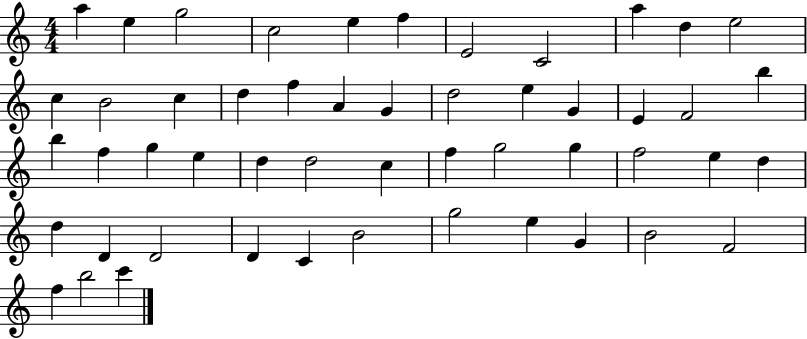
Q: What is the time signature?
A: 4/4